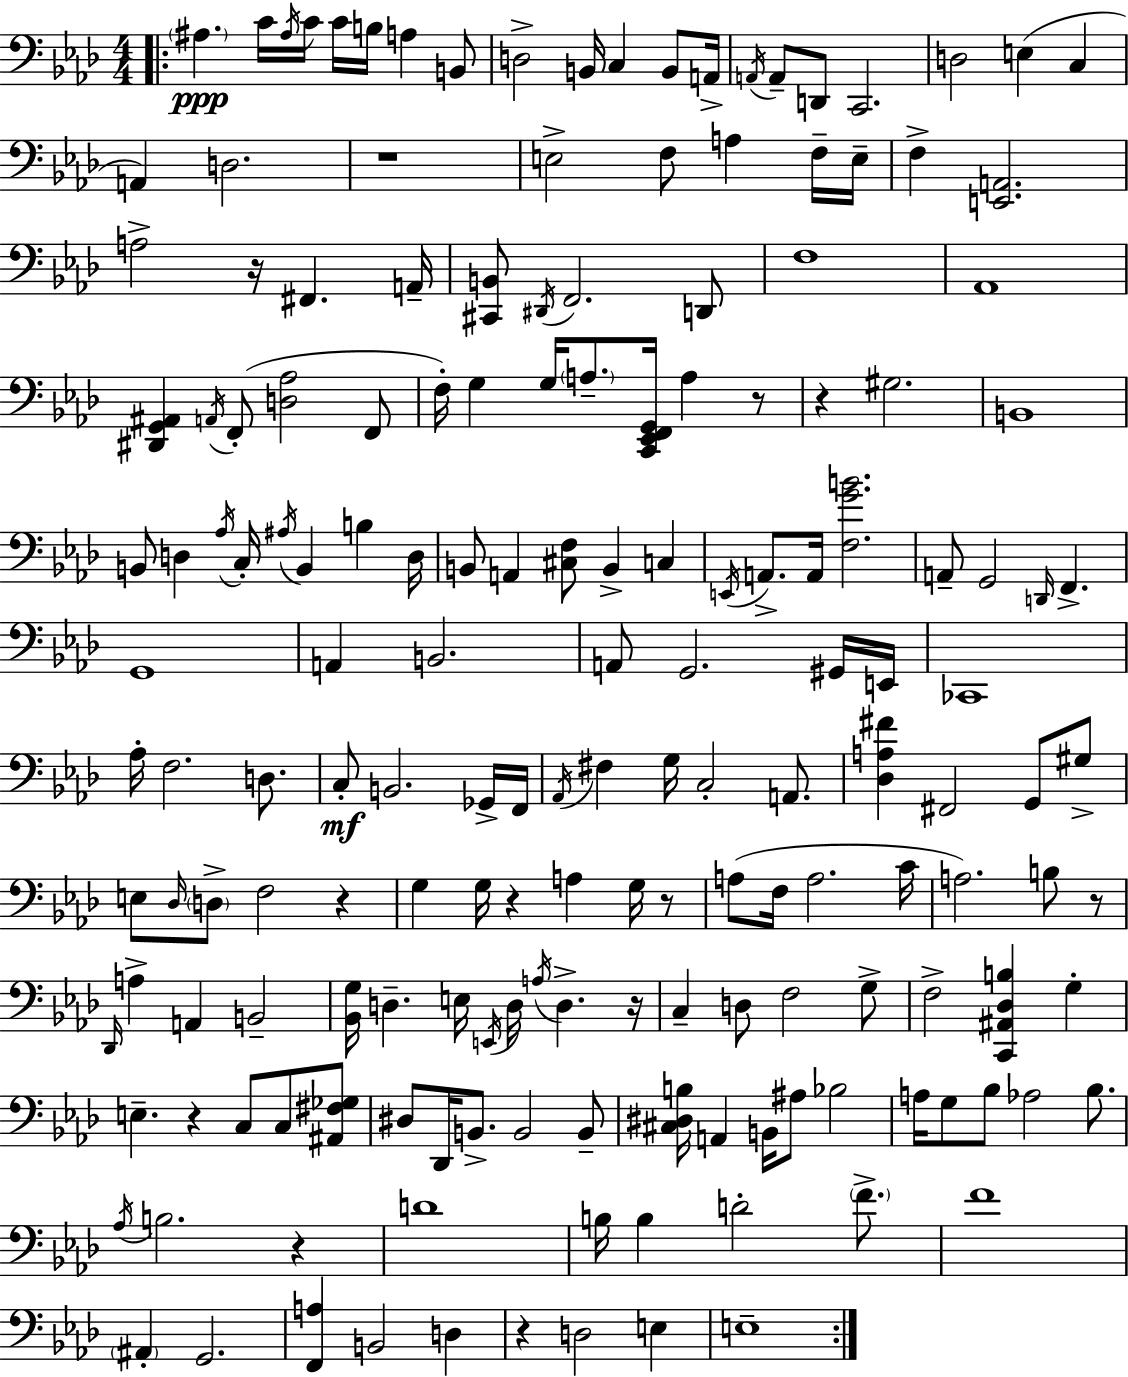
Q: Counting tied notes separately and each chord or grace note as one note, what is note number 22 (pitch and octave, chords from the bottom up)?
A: D3